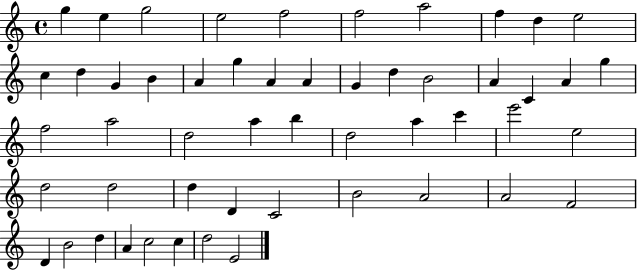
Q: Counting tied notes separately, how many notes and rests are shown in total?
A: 52